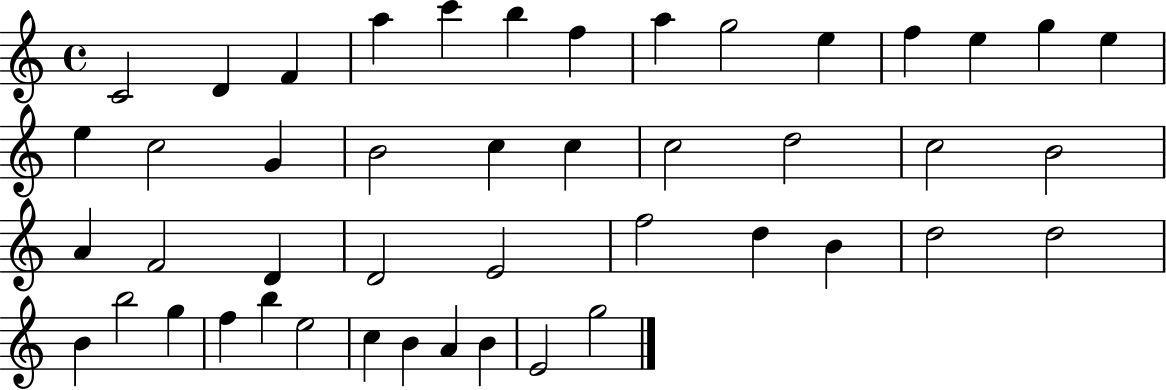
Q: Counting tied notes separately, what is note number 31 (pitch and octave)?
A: D5